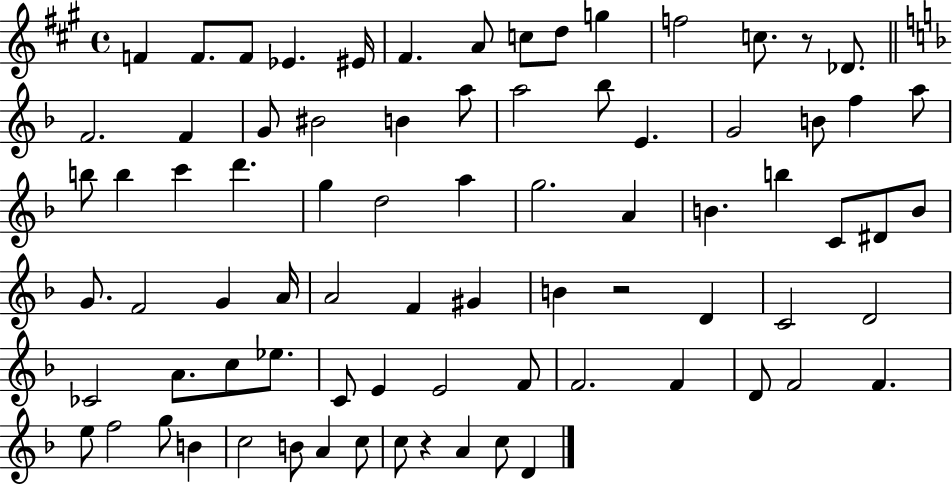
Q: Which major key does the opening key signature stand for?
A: A major